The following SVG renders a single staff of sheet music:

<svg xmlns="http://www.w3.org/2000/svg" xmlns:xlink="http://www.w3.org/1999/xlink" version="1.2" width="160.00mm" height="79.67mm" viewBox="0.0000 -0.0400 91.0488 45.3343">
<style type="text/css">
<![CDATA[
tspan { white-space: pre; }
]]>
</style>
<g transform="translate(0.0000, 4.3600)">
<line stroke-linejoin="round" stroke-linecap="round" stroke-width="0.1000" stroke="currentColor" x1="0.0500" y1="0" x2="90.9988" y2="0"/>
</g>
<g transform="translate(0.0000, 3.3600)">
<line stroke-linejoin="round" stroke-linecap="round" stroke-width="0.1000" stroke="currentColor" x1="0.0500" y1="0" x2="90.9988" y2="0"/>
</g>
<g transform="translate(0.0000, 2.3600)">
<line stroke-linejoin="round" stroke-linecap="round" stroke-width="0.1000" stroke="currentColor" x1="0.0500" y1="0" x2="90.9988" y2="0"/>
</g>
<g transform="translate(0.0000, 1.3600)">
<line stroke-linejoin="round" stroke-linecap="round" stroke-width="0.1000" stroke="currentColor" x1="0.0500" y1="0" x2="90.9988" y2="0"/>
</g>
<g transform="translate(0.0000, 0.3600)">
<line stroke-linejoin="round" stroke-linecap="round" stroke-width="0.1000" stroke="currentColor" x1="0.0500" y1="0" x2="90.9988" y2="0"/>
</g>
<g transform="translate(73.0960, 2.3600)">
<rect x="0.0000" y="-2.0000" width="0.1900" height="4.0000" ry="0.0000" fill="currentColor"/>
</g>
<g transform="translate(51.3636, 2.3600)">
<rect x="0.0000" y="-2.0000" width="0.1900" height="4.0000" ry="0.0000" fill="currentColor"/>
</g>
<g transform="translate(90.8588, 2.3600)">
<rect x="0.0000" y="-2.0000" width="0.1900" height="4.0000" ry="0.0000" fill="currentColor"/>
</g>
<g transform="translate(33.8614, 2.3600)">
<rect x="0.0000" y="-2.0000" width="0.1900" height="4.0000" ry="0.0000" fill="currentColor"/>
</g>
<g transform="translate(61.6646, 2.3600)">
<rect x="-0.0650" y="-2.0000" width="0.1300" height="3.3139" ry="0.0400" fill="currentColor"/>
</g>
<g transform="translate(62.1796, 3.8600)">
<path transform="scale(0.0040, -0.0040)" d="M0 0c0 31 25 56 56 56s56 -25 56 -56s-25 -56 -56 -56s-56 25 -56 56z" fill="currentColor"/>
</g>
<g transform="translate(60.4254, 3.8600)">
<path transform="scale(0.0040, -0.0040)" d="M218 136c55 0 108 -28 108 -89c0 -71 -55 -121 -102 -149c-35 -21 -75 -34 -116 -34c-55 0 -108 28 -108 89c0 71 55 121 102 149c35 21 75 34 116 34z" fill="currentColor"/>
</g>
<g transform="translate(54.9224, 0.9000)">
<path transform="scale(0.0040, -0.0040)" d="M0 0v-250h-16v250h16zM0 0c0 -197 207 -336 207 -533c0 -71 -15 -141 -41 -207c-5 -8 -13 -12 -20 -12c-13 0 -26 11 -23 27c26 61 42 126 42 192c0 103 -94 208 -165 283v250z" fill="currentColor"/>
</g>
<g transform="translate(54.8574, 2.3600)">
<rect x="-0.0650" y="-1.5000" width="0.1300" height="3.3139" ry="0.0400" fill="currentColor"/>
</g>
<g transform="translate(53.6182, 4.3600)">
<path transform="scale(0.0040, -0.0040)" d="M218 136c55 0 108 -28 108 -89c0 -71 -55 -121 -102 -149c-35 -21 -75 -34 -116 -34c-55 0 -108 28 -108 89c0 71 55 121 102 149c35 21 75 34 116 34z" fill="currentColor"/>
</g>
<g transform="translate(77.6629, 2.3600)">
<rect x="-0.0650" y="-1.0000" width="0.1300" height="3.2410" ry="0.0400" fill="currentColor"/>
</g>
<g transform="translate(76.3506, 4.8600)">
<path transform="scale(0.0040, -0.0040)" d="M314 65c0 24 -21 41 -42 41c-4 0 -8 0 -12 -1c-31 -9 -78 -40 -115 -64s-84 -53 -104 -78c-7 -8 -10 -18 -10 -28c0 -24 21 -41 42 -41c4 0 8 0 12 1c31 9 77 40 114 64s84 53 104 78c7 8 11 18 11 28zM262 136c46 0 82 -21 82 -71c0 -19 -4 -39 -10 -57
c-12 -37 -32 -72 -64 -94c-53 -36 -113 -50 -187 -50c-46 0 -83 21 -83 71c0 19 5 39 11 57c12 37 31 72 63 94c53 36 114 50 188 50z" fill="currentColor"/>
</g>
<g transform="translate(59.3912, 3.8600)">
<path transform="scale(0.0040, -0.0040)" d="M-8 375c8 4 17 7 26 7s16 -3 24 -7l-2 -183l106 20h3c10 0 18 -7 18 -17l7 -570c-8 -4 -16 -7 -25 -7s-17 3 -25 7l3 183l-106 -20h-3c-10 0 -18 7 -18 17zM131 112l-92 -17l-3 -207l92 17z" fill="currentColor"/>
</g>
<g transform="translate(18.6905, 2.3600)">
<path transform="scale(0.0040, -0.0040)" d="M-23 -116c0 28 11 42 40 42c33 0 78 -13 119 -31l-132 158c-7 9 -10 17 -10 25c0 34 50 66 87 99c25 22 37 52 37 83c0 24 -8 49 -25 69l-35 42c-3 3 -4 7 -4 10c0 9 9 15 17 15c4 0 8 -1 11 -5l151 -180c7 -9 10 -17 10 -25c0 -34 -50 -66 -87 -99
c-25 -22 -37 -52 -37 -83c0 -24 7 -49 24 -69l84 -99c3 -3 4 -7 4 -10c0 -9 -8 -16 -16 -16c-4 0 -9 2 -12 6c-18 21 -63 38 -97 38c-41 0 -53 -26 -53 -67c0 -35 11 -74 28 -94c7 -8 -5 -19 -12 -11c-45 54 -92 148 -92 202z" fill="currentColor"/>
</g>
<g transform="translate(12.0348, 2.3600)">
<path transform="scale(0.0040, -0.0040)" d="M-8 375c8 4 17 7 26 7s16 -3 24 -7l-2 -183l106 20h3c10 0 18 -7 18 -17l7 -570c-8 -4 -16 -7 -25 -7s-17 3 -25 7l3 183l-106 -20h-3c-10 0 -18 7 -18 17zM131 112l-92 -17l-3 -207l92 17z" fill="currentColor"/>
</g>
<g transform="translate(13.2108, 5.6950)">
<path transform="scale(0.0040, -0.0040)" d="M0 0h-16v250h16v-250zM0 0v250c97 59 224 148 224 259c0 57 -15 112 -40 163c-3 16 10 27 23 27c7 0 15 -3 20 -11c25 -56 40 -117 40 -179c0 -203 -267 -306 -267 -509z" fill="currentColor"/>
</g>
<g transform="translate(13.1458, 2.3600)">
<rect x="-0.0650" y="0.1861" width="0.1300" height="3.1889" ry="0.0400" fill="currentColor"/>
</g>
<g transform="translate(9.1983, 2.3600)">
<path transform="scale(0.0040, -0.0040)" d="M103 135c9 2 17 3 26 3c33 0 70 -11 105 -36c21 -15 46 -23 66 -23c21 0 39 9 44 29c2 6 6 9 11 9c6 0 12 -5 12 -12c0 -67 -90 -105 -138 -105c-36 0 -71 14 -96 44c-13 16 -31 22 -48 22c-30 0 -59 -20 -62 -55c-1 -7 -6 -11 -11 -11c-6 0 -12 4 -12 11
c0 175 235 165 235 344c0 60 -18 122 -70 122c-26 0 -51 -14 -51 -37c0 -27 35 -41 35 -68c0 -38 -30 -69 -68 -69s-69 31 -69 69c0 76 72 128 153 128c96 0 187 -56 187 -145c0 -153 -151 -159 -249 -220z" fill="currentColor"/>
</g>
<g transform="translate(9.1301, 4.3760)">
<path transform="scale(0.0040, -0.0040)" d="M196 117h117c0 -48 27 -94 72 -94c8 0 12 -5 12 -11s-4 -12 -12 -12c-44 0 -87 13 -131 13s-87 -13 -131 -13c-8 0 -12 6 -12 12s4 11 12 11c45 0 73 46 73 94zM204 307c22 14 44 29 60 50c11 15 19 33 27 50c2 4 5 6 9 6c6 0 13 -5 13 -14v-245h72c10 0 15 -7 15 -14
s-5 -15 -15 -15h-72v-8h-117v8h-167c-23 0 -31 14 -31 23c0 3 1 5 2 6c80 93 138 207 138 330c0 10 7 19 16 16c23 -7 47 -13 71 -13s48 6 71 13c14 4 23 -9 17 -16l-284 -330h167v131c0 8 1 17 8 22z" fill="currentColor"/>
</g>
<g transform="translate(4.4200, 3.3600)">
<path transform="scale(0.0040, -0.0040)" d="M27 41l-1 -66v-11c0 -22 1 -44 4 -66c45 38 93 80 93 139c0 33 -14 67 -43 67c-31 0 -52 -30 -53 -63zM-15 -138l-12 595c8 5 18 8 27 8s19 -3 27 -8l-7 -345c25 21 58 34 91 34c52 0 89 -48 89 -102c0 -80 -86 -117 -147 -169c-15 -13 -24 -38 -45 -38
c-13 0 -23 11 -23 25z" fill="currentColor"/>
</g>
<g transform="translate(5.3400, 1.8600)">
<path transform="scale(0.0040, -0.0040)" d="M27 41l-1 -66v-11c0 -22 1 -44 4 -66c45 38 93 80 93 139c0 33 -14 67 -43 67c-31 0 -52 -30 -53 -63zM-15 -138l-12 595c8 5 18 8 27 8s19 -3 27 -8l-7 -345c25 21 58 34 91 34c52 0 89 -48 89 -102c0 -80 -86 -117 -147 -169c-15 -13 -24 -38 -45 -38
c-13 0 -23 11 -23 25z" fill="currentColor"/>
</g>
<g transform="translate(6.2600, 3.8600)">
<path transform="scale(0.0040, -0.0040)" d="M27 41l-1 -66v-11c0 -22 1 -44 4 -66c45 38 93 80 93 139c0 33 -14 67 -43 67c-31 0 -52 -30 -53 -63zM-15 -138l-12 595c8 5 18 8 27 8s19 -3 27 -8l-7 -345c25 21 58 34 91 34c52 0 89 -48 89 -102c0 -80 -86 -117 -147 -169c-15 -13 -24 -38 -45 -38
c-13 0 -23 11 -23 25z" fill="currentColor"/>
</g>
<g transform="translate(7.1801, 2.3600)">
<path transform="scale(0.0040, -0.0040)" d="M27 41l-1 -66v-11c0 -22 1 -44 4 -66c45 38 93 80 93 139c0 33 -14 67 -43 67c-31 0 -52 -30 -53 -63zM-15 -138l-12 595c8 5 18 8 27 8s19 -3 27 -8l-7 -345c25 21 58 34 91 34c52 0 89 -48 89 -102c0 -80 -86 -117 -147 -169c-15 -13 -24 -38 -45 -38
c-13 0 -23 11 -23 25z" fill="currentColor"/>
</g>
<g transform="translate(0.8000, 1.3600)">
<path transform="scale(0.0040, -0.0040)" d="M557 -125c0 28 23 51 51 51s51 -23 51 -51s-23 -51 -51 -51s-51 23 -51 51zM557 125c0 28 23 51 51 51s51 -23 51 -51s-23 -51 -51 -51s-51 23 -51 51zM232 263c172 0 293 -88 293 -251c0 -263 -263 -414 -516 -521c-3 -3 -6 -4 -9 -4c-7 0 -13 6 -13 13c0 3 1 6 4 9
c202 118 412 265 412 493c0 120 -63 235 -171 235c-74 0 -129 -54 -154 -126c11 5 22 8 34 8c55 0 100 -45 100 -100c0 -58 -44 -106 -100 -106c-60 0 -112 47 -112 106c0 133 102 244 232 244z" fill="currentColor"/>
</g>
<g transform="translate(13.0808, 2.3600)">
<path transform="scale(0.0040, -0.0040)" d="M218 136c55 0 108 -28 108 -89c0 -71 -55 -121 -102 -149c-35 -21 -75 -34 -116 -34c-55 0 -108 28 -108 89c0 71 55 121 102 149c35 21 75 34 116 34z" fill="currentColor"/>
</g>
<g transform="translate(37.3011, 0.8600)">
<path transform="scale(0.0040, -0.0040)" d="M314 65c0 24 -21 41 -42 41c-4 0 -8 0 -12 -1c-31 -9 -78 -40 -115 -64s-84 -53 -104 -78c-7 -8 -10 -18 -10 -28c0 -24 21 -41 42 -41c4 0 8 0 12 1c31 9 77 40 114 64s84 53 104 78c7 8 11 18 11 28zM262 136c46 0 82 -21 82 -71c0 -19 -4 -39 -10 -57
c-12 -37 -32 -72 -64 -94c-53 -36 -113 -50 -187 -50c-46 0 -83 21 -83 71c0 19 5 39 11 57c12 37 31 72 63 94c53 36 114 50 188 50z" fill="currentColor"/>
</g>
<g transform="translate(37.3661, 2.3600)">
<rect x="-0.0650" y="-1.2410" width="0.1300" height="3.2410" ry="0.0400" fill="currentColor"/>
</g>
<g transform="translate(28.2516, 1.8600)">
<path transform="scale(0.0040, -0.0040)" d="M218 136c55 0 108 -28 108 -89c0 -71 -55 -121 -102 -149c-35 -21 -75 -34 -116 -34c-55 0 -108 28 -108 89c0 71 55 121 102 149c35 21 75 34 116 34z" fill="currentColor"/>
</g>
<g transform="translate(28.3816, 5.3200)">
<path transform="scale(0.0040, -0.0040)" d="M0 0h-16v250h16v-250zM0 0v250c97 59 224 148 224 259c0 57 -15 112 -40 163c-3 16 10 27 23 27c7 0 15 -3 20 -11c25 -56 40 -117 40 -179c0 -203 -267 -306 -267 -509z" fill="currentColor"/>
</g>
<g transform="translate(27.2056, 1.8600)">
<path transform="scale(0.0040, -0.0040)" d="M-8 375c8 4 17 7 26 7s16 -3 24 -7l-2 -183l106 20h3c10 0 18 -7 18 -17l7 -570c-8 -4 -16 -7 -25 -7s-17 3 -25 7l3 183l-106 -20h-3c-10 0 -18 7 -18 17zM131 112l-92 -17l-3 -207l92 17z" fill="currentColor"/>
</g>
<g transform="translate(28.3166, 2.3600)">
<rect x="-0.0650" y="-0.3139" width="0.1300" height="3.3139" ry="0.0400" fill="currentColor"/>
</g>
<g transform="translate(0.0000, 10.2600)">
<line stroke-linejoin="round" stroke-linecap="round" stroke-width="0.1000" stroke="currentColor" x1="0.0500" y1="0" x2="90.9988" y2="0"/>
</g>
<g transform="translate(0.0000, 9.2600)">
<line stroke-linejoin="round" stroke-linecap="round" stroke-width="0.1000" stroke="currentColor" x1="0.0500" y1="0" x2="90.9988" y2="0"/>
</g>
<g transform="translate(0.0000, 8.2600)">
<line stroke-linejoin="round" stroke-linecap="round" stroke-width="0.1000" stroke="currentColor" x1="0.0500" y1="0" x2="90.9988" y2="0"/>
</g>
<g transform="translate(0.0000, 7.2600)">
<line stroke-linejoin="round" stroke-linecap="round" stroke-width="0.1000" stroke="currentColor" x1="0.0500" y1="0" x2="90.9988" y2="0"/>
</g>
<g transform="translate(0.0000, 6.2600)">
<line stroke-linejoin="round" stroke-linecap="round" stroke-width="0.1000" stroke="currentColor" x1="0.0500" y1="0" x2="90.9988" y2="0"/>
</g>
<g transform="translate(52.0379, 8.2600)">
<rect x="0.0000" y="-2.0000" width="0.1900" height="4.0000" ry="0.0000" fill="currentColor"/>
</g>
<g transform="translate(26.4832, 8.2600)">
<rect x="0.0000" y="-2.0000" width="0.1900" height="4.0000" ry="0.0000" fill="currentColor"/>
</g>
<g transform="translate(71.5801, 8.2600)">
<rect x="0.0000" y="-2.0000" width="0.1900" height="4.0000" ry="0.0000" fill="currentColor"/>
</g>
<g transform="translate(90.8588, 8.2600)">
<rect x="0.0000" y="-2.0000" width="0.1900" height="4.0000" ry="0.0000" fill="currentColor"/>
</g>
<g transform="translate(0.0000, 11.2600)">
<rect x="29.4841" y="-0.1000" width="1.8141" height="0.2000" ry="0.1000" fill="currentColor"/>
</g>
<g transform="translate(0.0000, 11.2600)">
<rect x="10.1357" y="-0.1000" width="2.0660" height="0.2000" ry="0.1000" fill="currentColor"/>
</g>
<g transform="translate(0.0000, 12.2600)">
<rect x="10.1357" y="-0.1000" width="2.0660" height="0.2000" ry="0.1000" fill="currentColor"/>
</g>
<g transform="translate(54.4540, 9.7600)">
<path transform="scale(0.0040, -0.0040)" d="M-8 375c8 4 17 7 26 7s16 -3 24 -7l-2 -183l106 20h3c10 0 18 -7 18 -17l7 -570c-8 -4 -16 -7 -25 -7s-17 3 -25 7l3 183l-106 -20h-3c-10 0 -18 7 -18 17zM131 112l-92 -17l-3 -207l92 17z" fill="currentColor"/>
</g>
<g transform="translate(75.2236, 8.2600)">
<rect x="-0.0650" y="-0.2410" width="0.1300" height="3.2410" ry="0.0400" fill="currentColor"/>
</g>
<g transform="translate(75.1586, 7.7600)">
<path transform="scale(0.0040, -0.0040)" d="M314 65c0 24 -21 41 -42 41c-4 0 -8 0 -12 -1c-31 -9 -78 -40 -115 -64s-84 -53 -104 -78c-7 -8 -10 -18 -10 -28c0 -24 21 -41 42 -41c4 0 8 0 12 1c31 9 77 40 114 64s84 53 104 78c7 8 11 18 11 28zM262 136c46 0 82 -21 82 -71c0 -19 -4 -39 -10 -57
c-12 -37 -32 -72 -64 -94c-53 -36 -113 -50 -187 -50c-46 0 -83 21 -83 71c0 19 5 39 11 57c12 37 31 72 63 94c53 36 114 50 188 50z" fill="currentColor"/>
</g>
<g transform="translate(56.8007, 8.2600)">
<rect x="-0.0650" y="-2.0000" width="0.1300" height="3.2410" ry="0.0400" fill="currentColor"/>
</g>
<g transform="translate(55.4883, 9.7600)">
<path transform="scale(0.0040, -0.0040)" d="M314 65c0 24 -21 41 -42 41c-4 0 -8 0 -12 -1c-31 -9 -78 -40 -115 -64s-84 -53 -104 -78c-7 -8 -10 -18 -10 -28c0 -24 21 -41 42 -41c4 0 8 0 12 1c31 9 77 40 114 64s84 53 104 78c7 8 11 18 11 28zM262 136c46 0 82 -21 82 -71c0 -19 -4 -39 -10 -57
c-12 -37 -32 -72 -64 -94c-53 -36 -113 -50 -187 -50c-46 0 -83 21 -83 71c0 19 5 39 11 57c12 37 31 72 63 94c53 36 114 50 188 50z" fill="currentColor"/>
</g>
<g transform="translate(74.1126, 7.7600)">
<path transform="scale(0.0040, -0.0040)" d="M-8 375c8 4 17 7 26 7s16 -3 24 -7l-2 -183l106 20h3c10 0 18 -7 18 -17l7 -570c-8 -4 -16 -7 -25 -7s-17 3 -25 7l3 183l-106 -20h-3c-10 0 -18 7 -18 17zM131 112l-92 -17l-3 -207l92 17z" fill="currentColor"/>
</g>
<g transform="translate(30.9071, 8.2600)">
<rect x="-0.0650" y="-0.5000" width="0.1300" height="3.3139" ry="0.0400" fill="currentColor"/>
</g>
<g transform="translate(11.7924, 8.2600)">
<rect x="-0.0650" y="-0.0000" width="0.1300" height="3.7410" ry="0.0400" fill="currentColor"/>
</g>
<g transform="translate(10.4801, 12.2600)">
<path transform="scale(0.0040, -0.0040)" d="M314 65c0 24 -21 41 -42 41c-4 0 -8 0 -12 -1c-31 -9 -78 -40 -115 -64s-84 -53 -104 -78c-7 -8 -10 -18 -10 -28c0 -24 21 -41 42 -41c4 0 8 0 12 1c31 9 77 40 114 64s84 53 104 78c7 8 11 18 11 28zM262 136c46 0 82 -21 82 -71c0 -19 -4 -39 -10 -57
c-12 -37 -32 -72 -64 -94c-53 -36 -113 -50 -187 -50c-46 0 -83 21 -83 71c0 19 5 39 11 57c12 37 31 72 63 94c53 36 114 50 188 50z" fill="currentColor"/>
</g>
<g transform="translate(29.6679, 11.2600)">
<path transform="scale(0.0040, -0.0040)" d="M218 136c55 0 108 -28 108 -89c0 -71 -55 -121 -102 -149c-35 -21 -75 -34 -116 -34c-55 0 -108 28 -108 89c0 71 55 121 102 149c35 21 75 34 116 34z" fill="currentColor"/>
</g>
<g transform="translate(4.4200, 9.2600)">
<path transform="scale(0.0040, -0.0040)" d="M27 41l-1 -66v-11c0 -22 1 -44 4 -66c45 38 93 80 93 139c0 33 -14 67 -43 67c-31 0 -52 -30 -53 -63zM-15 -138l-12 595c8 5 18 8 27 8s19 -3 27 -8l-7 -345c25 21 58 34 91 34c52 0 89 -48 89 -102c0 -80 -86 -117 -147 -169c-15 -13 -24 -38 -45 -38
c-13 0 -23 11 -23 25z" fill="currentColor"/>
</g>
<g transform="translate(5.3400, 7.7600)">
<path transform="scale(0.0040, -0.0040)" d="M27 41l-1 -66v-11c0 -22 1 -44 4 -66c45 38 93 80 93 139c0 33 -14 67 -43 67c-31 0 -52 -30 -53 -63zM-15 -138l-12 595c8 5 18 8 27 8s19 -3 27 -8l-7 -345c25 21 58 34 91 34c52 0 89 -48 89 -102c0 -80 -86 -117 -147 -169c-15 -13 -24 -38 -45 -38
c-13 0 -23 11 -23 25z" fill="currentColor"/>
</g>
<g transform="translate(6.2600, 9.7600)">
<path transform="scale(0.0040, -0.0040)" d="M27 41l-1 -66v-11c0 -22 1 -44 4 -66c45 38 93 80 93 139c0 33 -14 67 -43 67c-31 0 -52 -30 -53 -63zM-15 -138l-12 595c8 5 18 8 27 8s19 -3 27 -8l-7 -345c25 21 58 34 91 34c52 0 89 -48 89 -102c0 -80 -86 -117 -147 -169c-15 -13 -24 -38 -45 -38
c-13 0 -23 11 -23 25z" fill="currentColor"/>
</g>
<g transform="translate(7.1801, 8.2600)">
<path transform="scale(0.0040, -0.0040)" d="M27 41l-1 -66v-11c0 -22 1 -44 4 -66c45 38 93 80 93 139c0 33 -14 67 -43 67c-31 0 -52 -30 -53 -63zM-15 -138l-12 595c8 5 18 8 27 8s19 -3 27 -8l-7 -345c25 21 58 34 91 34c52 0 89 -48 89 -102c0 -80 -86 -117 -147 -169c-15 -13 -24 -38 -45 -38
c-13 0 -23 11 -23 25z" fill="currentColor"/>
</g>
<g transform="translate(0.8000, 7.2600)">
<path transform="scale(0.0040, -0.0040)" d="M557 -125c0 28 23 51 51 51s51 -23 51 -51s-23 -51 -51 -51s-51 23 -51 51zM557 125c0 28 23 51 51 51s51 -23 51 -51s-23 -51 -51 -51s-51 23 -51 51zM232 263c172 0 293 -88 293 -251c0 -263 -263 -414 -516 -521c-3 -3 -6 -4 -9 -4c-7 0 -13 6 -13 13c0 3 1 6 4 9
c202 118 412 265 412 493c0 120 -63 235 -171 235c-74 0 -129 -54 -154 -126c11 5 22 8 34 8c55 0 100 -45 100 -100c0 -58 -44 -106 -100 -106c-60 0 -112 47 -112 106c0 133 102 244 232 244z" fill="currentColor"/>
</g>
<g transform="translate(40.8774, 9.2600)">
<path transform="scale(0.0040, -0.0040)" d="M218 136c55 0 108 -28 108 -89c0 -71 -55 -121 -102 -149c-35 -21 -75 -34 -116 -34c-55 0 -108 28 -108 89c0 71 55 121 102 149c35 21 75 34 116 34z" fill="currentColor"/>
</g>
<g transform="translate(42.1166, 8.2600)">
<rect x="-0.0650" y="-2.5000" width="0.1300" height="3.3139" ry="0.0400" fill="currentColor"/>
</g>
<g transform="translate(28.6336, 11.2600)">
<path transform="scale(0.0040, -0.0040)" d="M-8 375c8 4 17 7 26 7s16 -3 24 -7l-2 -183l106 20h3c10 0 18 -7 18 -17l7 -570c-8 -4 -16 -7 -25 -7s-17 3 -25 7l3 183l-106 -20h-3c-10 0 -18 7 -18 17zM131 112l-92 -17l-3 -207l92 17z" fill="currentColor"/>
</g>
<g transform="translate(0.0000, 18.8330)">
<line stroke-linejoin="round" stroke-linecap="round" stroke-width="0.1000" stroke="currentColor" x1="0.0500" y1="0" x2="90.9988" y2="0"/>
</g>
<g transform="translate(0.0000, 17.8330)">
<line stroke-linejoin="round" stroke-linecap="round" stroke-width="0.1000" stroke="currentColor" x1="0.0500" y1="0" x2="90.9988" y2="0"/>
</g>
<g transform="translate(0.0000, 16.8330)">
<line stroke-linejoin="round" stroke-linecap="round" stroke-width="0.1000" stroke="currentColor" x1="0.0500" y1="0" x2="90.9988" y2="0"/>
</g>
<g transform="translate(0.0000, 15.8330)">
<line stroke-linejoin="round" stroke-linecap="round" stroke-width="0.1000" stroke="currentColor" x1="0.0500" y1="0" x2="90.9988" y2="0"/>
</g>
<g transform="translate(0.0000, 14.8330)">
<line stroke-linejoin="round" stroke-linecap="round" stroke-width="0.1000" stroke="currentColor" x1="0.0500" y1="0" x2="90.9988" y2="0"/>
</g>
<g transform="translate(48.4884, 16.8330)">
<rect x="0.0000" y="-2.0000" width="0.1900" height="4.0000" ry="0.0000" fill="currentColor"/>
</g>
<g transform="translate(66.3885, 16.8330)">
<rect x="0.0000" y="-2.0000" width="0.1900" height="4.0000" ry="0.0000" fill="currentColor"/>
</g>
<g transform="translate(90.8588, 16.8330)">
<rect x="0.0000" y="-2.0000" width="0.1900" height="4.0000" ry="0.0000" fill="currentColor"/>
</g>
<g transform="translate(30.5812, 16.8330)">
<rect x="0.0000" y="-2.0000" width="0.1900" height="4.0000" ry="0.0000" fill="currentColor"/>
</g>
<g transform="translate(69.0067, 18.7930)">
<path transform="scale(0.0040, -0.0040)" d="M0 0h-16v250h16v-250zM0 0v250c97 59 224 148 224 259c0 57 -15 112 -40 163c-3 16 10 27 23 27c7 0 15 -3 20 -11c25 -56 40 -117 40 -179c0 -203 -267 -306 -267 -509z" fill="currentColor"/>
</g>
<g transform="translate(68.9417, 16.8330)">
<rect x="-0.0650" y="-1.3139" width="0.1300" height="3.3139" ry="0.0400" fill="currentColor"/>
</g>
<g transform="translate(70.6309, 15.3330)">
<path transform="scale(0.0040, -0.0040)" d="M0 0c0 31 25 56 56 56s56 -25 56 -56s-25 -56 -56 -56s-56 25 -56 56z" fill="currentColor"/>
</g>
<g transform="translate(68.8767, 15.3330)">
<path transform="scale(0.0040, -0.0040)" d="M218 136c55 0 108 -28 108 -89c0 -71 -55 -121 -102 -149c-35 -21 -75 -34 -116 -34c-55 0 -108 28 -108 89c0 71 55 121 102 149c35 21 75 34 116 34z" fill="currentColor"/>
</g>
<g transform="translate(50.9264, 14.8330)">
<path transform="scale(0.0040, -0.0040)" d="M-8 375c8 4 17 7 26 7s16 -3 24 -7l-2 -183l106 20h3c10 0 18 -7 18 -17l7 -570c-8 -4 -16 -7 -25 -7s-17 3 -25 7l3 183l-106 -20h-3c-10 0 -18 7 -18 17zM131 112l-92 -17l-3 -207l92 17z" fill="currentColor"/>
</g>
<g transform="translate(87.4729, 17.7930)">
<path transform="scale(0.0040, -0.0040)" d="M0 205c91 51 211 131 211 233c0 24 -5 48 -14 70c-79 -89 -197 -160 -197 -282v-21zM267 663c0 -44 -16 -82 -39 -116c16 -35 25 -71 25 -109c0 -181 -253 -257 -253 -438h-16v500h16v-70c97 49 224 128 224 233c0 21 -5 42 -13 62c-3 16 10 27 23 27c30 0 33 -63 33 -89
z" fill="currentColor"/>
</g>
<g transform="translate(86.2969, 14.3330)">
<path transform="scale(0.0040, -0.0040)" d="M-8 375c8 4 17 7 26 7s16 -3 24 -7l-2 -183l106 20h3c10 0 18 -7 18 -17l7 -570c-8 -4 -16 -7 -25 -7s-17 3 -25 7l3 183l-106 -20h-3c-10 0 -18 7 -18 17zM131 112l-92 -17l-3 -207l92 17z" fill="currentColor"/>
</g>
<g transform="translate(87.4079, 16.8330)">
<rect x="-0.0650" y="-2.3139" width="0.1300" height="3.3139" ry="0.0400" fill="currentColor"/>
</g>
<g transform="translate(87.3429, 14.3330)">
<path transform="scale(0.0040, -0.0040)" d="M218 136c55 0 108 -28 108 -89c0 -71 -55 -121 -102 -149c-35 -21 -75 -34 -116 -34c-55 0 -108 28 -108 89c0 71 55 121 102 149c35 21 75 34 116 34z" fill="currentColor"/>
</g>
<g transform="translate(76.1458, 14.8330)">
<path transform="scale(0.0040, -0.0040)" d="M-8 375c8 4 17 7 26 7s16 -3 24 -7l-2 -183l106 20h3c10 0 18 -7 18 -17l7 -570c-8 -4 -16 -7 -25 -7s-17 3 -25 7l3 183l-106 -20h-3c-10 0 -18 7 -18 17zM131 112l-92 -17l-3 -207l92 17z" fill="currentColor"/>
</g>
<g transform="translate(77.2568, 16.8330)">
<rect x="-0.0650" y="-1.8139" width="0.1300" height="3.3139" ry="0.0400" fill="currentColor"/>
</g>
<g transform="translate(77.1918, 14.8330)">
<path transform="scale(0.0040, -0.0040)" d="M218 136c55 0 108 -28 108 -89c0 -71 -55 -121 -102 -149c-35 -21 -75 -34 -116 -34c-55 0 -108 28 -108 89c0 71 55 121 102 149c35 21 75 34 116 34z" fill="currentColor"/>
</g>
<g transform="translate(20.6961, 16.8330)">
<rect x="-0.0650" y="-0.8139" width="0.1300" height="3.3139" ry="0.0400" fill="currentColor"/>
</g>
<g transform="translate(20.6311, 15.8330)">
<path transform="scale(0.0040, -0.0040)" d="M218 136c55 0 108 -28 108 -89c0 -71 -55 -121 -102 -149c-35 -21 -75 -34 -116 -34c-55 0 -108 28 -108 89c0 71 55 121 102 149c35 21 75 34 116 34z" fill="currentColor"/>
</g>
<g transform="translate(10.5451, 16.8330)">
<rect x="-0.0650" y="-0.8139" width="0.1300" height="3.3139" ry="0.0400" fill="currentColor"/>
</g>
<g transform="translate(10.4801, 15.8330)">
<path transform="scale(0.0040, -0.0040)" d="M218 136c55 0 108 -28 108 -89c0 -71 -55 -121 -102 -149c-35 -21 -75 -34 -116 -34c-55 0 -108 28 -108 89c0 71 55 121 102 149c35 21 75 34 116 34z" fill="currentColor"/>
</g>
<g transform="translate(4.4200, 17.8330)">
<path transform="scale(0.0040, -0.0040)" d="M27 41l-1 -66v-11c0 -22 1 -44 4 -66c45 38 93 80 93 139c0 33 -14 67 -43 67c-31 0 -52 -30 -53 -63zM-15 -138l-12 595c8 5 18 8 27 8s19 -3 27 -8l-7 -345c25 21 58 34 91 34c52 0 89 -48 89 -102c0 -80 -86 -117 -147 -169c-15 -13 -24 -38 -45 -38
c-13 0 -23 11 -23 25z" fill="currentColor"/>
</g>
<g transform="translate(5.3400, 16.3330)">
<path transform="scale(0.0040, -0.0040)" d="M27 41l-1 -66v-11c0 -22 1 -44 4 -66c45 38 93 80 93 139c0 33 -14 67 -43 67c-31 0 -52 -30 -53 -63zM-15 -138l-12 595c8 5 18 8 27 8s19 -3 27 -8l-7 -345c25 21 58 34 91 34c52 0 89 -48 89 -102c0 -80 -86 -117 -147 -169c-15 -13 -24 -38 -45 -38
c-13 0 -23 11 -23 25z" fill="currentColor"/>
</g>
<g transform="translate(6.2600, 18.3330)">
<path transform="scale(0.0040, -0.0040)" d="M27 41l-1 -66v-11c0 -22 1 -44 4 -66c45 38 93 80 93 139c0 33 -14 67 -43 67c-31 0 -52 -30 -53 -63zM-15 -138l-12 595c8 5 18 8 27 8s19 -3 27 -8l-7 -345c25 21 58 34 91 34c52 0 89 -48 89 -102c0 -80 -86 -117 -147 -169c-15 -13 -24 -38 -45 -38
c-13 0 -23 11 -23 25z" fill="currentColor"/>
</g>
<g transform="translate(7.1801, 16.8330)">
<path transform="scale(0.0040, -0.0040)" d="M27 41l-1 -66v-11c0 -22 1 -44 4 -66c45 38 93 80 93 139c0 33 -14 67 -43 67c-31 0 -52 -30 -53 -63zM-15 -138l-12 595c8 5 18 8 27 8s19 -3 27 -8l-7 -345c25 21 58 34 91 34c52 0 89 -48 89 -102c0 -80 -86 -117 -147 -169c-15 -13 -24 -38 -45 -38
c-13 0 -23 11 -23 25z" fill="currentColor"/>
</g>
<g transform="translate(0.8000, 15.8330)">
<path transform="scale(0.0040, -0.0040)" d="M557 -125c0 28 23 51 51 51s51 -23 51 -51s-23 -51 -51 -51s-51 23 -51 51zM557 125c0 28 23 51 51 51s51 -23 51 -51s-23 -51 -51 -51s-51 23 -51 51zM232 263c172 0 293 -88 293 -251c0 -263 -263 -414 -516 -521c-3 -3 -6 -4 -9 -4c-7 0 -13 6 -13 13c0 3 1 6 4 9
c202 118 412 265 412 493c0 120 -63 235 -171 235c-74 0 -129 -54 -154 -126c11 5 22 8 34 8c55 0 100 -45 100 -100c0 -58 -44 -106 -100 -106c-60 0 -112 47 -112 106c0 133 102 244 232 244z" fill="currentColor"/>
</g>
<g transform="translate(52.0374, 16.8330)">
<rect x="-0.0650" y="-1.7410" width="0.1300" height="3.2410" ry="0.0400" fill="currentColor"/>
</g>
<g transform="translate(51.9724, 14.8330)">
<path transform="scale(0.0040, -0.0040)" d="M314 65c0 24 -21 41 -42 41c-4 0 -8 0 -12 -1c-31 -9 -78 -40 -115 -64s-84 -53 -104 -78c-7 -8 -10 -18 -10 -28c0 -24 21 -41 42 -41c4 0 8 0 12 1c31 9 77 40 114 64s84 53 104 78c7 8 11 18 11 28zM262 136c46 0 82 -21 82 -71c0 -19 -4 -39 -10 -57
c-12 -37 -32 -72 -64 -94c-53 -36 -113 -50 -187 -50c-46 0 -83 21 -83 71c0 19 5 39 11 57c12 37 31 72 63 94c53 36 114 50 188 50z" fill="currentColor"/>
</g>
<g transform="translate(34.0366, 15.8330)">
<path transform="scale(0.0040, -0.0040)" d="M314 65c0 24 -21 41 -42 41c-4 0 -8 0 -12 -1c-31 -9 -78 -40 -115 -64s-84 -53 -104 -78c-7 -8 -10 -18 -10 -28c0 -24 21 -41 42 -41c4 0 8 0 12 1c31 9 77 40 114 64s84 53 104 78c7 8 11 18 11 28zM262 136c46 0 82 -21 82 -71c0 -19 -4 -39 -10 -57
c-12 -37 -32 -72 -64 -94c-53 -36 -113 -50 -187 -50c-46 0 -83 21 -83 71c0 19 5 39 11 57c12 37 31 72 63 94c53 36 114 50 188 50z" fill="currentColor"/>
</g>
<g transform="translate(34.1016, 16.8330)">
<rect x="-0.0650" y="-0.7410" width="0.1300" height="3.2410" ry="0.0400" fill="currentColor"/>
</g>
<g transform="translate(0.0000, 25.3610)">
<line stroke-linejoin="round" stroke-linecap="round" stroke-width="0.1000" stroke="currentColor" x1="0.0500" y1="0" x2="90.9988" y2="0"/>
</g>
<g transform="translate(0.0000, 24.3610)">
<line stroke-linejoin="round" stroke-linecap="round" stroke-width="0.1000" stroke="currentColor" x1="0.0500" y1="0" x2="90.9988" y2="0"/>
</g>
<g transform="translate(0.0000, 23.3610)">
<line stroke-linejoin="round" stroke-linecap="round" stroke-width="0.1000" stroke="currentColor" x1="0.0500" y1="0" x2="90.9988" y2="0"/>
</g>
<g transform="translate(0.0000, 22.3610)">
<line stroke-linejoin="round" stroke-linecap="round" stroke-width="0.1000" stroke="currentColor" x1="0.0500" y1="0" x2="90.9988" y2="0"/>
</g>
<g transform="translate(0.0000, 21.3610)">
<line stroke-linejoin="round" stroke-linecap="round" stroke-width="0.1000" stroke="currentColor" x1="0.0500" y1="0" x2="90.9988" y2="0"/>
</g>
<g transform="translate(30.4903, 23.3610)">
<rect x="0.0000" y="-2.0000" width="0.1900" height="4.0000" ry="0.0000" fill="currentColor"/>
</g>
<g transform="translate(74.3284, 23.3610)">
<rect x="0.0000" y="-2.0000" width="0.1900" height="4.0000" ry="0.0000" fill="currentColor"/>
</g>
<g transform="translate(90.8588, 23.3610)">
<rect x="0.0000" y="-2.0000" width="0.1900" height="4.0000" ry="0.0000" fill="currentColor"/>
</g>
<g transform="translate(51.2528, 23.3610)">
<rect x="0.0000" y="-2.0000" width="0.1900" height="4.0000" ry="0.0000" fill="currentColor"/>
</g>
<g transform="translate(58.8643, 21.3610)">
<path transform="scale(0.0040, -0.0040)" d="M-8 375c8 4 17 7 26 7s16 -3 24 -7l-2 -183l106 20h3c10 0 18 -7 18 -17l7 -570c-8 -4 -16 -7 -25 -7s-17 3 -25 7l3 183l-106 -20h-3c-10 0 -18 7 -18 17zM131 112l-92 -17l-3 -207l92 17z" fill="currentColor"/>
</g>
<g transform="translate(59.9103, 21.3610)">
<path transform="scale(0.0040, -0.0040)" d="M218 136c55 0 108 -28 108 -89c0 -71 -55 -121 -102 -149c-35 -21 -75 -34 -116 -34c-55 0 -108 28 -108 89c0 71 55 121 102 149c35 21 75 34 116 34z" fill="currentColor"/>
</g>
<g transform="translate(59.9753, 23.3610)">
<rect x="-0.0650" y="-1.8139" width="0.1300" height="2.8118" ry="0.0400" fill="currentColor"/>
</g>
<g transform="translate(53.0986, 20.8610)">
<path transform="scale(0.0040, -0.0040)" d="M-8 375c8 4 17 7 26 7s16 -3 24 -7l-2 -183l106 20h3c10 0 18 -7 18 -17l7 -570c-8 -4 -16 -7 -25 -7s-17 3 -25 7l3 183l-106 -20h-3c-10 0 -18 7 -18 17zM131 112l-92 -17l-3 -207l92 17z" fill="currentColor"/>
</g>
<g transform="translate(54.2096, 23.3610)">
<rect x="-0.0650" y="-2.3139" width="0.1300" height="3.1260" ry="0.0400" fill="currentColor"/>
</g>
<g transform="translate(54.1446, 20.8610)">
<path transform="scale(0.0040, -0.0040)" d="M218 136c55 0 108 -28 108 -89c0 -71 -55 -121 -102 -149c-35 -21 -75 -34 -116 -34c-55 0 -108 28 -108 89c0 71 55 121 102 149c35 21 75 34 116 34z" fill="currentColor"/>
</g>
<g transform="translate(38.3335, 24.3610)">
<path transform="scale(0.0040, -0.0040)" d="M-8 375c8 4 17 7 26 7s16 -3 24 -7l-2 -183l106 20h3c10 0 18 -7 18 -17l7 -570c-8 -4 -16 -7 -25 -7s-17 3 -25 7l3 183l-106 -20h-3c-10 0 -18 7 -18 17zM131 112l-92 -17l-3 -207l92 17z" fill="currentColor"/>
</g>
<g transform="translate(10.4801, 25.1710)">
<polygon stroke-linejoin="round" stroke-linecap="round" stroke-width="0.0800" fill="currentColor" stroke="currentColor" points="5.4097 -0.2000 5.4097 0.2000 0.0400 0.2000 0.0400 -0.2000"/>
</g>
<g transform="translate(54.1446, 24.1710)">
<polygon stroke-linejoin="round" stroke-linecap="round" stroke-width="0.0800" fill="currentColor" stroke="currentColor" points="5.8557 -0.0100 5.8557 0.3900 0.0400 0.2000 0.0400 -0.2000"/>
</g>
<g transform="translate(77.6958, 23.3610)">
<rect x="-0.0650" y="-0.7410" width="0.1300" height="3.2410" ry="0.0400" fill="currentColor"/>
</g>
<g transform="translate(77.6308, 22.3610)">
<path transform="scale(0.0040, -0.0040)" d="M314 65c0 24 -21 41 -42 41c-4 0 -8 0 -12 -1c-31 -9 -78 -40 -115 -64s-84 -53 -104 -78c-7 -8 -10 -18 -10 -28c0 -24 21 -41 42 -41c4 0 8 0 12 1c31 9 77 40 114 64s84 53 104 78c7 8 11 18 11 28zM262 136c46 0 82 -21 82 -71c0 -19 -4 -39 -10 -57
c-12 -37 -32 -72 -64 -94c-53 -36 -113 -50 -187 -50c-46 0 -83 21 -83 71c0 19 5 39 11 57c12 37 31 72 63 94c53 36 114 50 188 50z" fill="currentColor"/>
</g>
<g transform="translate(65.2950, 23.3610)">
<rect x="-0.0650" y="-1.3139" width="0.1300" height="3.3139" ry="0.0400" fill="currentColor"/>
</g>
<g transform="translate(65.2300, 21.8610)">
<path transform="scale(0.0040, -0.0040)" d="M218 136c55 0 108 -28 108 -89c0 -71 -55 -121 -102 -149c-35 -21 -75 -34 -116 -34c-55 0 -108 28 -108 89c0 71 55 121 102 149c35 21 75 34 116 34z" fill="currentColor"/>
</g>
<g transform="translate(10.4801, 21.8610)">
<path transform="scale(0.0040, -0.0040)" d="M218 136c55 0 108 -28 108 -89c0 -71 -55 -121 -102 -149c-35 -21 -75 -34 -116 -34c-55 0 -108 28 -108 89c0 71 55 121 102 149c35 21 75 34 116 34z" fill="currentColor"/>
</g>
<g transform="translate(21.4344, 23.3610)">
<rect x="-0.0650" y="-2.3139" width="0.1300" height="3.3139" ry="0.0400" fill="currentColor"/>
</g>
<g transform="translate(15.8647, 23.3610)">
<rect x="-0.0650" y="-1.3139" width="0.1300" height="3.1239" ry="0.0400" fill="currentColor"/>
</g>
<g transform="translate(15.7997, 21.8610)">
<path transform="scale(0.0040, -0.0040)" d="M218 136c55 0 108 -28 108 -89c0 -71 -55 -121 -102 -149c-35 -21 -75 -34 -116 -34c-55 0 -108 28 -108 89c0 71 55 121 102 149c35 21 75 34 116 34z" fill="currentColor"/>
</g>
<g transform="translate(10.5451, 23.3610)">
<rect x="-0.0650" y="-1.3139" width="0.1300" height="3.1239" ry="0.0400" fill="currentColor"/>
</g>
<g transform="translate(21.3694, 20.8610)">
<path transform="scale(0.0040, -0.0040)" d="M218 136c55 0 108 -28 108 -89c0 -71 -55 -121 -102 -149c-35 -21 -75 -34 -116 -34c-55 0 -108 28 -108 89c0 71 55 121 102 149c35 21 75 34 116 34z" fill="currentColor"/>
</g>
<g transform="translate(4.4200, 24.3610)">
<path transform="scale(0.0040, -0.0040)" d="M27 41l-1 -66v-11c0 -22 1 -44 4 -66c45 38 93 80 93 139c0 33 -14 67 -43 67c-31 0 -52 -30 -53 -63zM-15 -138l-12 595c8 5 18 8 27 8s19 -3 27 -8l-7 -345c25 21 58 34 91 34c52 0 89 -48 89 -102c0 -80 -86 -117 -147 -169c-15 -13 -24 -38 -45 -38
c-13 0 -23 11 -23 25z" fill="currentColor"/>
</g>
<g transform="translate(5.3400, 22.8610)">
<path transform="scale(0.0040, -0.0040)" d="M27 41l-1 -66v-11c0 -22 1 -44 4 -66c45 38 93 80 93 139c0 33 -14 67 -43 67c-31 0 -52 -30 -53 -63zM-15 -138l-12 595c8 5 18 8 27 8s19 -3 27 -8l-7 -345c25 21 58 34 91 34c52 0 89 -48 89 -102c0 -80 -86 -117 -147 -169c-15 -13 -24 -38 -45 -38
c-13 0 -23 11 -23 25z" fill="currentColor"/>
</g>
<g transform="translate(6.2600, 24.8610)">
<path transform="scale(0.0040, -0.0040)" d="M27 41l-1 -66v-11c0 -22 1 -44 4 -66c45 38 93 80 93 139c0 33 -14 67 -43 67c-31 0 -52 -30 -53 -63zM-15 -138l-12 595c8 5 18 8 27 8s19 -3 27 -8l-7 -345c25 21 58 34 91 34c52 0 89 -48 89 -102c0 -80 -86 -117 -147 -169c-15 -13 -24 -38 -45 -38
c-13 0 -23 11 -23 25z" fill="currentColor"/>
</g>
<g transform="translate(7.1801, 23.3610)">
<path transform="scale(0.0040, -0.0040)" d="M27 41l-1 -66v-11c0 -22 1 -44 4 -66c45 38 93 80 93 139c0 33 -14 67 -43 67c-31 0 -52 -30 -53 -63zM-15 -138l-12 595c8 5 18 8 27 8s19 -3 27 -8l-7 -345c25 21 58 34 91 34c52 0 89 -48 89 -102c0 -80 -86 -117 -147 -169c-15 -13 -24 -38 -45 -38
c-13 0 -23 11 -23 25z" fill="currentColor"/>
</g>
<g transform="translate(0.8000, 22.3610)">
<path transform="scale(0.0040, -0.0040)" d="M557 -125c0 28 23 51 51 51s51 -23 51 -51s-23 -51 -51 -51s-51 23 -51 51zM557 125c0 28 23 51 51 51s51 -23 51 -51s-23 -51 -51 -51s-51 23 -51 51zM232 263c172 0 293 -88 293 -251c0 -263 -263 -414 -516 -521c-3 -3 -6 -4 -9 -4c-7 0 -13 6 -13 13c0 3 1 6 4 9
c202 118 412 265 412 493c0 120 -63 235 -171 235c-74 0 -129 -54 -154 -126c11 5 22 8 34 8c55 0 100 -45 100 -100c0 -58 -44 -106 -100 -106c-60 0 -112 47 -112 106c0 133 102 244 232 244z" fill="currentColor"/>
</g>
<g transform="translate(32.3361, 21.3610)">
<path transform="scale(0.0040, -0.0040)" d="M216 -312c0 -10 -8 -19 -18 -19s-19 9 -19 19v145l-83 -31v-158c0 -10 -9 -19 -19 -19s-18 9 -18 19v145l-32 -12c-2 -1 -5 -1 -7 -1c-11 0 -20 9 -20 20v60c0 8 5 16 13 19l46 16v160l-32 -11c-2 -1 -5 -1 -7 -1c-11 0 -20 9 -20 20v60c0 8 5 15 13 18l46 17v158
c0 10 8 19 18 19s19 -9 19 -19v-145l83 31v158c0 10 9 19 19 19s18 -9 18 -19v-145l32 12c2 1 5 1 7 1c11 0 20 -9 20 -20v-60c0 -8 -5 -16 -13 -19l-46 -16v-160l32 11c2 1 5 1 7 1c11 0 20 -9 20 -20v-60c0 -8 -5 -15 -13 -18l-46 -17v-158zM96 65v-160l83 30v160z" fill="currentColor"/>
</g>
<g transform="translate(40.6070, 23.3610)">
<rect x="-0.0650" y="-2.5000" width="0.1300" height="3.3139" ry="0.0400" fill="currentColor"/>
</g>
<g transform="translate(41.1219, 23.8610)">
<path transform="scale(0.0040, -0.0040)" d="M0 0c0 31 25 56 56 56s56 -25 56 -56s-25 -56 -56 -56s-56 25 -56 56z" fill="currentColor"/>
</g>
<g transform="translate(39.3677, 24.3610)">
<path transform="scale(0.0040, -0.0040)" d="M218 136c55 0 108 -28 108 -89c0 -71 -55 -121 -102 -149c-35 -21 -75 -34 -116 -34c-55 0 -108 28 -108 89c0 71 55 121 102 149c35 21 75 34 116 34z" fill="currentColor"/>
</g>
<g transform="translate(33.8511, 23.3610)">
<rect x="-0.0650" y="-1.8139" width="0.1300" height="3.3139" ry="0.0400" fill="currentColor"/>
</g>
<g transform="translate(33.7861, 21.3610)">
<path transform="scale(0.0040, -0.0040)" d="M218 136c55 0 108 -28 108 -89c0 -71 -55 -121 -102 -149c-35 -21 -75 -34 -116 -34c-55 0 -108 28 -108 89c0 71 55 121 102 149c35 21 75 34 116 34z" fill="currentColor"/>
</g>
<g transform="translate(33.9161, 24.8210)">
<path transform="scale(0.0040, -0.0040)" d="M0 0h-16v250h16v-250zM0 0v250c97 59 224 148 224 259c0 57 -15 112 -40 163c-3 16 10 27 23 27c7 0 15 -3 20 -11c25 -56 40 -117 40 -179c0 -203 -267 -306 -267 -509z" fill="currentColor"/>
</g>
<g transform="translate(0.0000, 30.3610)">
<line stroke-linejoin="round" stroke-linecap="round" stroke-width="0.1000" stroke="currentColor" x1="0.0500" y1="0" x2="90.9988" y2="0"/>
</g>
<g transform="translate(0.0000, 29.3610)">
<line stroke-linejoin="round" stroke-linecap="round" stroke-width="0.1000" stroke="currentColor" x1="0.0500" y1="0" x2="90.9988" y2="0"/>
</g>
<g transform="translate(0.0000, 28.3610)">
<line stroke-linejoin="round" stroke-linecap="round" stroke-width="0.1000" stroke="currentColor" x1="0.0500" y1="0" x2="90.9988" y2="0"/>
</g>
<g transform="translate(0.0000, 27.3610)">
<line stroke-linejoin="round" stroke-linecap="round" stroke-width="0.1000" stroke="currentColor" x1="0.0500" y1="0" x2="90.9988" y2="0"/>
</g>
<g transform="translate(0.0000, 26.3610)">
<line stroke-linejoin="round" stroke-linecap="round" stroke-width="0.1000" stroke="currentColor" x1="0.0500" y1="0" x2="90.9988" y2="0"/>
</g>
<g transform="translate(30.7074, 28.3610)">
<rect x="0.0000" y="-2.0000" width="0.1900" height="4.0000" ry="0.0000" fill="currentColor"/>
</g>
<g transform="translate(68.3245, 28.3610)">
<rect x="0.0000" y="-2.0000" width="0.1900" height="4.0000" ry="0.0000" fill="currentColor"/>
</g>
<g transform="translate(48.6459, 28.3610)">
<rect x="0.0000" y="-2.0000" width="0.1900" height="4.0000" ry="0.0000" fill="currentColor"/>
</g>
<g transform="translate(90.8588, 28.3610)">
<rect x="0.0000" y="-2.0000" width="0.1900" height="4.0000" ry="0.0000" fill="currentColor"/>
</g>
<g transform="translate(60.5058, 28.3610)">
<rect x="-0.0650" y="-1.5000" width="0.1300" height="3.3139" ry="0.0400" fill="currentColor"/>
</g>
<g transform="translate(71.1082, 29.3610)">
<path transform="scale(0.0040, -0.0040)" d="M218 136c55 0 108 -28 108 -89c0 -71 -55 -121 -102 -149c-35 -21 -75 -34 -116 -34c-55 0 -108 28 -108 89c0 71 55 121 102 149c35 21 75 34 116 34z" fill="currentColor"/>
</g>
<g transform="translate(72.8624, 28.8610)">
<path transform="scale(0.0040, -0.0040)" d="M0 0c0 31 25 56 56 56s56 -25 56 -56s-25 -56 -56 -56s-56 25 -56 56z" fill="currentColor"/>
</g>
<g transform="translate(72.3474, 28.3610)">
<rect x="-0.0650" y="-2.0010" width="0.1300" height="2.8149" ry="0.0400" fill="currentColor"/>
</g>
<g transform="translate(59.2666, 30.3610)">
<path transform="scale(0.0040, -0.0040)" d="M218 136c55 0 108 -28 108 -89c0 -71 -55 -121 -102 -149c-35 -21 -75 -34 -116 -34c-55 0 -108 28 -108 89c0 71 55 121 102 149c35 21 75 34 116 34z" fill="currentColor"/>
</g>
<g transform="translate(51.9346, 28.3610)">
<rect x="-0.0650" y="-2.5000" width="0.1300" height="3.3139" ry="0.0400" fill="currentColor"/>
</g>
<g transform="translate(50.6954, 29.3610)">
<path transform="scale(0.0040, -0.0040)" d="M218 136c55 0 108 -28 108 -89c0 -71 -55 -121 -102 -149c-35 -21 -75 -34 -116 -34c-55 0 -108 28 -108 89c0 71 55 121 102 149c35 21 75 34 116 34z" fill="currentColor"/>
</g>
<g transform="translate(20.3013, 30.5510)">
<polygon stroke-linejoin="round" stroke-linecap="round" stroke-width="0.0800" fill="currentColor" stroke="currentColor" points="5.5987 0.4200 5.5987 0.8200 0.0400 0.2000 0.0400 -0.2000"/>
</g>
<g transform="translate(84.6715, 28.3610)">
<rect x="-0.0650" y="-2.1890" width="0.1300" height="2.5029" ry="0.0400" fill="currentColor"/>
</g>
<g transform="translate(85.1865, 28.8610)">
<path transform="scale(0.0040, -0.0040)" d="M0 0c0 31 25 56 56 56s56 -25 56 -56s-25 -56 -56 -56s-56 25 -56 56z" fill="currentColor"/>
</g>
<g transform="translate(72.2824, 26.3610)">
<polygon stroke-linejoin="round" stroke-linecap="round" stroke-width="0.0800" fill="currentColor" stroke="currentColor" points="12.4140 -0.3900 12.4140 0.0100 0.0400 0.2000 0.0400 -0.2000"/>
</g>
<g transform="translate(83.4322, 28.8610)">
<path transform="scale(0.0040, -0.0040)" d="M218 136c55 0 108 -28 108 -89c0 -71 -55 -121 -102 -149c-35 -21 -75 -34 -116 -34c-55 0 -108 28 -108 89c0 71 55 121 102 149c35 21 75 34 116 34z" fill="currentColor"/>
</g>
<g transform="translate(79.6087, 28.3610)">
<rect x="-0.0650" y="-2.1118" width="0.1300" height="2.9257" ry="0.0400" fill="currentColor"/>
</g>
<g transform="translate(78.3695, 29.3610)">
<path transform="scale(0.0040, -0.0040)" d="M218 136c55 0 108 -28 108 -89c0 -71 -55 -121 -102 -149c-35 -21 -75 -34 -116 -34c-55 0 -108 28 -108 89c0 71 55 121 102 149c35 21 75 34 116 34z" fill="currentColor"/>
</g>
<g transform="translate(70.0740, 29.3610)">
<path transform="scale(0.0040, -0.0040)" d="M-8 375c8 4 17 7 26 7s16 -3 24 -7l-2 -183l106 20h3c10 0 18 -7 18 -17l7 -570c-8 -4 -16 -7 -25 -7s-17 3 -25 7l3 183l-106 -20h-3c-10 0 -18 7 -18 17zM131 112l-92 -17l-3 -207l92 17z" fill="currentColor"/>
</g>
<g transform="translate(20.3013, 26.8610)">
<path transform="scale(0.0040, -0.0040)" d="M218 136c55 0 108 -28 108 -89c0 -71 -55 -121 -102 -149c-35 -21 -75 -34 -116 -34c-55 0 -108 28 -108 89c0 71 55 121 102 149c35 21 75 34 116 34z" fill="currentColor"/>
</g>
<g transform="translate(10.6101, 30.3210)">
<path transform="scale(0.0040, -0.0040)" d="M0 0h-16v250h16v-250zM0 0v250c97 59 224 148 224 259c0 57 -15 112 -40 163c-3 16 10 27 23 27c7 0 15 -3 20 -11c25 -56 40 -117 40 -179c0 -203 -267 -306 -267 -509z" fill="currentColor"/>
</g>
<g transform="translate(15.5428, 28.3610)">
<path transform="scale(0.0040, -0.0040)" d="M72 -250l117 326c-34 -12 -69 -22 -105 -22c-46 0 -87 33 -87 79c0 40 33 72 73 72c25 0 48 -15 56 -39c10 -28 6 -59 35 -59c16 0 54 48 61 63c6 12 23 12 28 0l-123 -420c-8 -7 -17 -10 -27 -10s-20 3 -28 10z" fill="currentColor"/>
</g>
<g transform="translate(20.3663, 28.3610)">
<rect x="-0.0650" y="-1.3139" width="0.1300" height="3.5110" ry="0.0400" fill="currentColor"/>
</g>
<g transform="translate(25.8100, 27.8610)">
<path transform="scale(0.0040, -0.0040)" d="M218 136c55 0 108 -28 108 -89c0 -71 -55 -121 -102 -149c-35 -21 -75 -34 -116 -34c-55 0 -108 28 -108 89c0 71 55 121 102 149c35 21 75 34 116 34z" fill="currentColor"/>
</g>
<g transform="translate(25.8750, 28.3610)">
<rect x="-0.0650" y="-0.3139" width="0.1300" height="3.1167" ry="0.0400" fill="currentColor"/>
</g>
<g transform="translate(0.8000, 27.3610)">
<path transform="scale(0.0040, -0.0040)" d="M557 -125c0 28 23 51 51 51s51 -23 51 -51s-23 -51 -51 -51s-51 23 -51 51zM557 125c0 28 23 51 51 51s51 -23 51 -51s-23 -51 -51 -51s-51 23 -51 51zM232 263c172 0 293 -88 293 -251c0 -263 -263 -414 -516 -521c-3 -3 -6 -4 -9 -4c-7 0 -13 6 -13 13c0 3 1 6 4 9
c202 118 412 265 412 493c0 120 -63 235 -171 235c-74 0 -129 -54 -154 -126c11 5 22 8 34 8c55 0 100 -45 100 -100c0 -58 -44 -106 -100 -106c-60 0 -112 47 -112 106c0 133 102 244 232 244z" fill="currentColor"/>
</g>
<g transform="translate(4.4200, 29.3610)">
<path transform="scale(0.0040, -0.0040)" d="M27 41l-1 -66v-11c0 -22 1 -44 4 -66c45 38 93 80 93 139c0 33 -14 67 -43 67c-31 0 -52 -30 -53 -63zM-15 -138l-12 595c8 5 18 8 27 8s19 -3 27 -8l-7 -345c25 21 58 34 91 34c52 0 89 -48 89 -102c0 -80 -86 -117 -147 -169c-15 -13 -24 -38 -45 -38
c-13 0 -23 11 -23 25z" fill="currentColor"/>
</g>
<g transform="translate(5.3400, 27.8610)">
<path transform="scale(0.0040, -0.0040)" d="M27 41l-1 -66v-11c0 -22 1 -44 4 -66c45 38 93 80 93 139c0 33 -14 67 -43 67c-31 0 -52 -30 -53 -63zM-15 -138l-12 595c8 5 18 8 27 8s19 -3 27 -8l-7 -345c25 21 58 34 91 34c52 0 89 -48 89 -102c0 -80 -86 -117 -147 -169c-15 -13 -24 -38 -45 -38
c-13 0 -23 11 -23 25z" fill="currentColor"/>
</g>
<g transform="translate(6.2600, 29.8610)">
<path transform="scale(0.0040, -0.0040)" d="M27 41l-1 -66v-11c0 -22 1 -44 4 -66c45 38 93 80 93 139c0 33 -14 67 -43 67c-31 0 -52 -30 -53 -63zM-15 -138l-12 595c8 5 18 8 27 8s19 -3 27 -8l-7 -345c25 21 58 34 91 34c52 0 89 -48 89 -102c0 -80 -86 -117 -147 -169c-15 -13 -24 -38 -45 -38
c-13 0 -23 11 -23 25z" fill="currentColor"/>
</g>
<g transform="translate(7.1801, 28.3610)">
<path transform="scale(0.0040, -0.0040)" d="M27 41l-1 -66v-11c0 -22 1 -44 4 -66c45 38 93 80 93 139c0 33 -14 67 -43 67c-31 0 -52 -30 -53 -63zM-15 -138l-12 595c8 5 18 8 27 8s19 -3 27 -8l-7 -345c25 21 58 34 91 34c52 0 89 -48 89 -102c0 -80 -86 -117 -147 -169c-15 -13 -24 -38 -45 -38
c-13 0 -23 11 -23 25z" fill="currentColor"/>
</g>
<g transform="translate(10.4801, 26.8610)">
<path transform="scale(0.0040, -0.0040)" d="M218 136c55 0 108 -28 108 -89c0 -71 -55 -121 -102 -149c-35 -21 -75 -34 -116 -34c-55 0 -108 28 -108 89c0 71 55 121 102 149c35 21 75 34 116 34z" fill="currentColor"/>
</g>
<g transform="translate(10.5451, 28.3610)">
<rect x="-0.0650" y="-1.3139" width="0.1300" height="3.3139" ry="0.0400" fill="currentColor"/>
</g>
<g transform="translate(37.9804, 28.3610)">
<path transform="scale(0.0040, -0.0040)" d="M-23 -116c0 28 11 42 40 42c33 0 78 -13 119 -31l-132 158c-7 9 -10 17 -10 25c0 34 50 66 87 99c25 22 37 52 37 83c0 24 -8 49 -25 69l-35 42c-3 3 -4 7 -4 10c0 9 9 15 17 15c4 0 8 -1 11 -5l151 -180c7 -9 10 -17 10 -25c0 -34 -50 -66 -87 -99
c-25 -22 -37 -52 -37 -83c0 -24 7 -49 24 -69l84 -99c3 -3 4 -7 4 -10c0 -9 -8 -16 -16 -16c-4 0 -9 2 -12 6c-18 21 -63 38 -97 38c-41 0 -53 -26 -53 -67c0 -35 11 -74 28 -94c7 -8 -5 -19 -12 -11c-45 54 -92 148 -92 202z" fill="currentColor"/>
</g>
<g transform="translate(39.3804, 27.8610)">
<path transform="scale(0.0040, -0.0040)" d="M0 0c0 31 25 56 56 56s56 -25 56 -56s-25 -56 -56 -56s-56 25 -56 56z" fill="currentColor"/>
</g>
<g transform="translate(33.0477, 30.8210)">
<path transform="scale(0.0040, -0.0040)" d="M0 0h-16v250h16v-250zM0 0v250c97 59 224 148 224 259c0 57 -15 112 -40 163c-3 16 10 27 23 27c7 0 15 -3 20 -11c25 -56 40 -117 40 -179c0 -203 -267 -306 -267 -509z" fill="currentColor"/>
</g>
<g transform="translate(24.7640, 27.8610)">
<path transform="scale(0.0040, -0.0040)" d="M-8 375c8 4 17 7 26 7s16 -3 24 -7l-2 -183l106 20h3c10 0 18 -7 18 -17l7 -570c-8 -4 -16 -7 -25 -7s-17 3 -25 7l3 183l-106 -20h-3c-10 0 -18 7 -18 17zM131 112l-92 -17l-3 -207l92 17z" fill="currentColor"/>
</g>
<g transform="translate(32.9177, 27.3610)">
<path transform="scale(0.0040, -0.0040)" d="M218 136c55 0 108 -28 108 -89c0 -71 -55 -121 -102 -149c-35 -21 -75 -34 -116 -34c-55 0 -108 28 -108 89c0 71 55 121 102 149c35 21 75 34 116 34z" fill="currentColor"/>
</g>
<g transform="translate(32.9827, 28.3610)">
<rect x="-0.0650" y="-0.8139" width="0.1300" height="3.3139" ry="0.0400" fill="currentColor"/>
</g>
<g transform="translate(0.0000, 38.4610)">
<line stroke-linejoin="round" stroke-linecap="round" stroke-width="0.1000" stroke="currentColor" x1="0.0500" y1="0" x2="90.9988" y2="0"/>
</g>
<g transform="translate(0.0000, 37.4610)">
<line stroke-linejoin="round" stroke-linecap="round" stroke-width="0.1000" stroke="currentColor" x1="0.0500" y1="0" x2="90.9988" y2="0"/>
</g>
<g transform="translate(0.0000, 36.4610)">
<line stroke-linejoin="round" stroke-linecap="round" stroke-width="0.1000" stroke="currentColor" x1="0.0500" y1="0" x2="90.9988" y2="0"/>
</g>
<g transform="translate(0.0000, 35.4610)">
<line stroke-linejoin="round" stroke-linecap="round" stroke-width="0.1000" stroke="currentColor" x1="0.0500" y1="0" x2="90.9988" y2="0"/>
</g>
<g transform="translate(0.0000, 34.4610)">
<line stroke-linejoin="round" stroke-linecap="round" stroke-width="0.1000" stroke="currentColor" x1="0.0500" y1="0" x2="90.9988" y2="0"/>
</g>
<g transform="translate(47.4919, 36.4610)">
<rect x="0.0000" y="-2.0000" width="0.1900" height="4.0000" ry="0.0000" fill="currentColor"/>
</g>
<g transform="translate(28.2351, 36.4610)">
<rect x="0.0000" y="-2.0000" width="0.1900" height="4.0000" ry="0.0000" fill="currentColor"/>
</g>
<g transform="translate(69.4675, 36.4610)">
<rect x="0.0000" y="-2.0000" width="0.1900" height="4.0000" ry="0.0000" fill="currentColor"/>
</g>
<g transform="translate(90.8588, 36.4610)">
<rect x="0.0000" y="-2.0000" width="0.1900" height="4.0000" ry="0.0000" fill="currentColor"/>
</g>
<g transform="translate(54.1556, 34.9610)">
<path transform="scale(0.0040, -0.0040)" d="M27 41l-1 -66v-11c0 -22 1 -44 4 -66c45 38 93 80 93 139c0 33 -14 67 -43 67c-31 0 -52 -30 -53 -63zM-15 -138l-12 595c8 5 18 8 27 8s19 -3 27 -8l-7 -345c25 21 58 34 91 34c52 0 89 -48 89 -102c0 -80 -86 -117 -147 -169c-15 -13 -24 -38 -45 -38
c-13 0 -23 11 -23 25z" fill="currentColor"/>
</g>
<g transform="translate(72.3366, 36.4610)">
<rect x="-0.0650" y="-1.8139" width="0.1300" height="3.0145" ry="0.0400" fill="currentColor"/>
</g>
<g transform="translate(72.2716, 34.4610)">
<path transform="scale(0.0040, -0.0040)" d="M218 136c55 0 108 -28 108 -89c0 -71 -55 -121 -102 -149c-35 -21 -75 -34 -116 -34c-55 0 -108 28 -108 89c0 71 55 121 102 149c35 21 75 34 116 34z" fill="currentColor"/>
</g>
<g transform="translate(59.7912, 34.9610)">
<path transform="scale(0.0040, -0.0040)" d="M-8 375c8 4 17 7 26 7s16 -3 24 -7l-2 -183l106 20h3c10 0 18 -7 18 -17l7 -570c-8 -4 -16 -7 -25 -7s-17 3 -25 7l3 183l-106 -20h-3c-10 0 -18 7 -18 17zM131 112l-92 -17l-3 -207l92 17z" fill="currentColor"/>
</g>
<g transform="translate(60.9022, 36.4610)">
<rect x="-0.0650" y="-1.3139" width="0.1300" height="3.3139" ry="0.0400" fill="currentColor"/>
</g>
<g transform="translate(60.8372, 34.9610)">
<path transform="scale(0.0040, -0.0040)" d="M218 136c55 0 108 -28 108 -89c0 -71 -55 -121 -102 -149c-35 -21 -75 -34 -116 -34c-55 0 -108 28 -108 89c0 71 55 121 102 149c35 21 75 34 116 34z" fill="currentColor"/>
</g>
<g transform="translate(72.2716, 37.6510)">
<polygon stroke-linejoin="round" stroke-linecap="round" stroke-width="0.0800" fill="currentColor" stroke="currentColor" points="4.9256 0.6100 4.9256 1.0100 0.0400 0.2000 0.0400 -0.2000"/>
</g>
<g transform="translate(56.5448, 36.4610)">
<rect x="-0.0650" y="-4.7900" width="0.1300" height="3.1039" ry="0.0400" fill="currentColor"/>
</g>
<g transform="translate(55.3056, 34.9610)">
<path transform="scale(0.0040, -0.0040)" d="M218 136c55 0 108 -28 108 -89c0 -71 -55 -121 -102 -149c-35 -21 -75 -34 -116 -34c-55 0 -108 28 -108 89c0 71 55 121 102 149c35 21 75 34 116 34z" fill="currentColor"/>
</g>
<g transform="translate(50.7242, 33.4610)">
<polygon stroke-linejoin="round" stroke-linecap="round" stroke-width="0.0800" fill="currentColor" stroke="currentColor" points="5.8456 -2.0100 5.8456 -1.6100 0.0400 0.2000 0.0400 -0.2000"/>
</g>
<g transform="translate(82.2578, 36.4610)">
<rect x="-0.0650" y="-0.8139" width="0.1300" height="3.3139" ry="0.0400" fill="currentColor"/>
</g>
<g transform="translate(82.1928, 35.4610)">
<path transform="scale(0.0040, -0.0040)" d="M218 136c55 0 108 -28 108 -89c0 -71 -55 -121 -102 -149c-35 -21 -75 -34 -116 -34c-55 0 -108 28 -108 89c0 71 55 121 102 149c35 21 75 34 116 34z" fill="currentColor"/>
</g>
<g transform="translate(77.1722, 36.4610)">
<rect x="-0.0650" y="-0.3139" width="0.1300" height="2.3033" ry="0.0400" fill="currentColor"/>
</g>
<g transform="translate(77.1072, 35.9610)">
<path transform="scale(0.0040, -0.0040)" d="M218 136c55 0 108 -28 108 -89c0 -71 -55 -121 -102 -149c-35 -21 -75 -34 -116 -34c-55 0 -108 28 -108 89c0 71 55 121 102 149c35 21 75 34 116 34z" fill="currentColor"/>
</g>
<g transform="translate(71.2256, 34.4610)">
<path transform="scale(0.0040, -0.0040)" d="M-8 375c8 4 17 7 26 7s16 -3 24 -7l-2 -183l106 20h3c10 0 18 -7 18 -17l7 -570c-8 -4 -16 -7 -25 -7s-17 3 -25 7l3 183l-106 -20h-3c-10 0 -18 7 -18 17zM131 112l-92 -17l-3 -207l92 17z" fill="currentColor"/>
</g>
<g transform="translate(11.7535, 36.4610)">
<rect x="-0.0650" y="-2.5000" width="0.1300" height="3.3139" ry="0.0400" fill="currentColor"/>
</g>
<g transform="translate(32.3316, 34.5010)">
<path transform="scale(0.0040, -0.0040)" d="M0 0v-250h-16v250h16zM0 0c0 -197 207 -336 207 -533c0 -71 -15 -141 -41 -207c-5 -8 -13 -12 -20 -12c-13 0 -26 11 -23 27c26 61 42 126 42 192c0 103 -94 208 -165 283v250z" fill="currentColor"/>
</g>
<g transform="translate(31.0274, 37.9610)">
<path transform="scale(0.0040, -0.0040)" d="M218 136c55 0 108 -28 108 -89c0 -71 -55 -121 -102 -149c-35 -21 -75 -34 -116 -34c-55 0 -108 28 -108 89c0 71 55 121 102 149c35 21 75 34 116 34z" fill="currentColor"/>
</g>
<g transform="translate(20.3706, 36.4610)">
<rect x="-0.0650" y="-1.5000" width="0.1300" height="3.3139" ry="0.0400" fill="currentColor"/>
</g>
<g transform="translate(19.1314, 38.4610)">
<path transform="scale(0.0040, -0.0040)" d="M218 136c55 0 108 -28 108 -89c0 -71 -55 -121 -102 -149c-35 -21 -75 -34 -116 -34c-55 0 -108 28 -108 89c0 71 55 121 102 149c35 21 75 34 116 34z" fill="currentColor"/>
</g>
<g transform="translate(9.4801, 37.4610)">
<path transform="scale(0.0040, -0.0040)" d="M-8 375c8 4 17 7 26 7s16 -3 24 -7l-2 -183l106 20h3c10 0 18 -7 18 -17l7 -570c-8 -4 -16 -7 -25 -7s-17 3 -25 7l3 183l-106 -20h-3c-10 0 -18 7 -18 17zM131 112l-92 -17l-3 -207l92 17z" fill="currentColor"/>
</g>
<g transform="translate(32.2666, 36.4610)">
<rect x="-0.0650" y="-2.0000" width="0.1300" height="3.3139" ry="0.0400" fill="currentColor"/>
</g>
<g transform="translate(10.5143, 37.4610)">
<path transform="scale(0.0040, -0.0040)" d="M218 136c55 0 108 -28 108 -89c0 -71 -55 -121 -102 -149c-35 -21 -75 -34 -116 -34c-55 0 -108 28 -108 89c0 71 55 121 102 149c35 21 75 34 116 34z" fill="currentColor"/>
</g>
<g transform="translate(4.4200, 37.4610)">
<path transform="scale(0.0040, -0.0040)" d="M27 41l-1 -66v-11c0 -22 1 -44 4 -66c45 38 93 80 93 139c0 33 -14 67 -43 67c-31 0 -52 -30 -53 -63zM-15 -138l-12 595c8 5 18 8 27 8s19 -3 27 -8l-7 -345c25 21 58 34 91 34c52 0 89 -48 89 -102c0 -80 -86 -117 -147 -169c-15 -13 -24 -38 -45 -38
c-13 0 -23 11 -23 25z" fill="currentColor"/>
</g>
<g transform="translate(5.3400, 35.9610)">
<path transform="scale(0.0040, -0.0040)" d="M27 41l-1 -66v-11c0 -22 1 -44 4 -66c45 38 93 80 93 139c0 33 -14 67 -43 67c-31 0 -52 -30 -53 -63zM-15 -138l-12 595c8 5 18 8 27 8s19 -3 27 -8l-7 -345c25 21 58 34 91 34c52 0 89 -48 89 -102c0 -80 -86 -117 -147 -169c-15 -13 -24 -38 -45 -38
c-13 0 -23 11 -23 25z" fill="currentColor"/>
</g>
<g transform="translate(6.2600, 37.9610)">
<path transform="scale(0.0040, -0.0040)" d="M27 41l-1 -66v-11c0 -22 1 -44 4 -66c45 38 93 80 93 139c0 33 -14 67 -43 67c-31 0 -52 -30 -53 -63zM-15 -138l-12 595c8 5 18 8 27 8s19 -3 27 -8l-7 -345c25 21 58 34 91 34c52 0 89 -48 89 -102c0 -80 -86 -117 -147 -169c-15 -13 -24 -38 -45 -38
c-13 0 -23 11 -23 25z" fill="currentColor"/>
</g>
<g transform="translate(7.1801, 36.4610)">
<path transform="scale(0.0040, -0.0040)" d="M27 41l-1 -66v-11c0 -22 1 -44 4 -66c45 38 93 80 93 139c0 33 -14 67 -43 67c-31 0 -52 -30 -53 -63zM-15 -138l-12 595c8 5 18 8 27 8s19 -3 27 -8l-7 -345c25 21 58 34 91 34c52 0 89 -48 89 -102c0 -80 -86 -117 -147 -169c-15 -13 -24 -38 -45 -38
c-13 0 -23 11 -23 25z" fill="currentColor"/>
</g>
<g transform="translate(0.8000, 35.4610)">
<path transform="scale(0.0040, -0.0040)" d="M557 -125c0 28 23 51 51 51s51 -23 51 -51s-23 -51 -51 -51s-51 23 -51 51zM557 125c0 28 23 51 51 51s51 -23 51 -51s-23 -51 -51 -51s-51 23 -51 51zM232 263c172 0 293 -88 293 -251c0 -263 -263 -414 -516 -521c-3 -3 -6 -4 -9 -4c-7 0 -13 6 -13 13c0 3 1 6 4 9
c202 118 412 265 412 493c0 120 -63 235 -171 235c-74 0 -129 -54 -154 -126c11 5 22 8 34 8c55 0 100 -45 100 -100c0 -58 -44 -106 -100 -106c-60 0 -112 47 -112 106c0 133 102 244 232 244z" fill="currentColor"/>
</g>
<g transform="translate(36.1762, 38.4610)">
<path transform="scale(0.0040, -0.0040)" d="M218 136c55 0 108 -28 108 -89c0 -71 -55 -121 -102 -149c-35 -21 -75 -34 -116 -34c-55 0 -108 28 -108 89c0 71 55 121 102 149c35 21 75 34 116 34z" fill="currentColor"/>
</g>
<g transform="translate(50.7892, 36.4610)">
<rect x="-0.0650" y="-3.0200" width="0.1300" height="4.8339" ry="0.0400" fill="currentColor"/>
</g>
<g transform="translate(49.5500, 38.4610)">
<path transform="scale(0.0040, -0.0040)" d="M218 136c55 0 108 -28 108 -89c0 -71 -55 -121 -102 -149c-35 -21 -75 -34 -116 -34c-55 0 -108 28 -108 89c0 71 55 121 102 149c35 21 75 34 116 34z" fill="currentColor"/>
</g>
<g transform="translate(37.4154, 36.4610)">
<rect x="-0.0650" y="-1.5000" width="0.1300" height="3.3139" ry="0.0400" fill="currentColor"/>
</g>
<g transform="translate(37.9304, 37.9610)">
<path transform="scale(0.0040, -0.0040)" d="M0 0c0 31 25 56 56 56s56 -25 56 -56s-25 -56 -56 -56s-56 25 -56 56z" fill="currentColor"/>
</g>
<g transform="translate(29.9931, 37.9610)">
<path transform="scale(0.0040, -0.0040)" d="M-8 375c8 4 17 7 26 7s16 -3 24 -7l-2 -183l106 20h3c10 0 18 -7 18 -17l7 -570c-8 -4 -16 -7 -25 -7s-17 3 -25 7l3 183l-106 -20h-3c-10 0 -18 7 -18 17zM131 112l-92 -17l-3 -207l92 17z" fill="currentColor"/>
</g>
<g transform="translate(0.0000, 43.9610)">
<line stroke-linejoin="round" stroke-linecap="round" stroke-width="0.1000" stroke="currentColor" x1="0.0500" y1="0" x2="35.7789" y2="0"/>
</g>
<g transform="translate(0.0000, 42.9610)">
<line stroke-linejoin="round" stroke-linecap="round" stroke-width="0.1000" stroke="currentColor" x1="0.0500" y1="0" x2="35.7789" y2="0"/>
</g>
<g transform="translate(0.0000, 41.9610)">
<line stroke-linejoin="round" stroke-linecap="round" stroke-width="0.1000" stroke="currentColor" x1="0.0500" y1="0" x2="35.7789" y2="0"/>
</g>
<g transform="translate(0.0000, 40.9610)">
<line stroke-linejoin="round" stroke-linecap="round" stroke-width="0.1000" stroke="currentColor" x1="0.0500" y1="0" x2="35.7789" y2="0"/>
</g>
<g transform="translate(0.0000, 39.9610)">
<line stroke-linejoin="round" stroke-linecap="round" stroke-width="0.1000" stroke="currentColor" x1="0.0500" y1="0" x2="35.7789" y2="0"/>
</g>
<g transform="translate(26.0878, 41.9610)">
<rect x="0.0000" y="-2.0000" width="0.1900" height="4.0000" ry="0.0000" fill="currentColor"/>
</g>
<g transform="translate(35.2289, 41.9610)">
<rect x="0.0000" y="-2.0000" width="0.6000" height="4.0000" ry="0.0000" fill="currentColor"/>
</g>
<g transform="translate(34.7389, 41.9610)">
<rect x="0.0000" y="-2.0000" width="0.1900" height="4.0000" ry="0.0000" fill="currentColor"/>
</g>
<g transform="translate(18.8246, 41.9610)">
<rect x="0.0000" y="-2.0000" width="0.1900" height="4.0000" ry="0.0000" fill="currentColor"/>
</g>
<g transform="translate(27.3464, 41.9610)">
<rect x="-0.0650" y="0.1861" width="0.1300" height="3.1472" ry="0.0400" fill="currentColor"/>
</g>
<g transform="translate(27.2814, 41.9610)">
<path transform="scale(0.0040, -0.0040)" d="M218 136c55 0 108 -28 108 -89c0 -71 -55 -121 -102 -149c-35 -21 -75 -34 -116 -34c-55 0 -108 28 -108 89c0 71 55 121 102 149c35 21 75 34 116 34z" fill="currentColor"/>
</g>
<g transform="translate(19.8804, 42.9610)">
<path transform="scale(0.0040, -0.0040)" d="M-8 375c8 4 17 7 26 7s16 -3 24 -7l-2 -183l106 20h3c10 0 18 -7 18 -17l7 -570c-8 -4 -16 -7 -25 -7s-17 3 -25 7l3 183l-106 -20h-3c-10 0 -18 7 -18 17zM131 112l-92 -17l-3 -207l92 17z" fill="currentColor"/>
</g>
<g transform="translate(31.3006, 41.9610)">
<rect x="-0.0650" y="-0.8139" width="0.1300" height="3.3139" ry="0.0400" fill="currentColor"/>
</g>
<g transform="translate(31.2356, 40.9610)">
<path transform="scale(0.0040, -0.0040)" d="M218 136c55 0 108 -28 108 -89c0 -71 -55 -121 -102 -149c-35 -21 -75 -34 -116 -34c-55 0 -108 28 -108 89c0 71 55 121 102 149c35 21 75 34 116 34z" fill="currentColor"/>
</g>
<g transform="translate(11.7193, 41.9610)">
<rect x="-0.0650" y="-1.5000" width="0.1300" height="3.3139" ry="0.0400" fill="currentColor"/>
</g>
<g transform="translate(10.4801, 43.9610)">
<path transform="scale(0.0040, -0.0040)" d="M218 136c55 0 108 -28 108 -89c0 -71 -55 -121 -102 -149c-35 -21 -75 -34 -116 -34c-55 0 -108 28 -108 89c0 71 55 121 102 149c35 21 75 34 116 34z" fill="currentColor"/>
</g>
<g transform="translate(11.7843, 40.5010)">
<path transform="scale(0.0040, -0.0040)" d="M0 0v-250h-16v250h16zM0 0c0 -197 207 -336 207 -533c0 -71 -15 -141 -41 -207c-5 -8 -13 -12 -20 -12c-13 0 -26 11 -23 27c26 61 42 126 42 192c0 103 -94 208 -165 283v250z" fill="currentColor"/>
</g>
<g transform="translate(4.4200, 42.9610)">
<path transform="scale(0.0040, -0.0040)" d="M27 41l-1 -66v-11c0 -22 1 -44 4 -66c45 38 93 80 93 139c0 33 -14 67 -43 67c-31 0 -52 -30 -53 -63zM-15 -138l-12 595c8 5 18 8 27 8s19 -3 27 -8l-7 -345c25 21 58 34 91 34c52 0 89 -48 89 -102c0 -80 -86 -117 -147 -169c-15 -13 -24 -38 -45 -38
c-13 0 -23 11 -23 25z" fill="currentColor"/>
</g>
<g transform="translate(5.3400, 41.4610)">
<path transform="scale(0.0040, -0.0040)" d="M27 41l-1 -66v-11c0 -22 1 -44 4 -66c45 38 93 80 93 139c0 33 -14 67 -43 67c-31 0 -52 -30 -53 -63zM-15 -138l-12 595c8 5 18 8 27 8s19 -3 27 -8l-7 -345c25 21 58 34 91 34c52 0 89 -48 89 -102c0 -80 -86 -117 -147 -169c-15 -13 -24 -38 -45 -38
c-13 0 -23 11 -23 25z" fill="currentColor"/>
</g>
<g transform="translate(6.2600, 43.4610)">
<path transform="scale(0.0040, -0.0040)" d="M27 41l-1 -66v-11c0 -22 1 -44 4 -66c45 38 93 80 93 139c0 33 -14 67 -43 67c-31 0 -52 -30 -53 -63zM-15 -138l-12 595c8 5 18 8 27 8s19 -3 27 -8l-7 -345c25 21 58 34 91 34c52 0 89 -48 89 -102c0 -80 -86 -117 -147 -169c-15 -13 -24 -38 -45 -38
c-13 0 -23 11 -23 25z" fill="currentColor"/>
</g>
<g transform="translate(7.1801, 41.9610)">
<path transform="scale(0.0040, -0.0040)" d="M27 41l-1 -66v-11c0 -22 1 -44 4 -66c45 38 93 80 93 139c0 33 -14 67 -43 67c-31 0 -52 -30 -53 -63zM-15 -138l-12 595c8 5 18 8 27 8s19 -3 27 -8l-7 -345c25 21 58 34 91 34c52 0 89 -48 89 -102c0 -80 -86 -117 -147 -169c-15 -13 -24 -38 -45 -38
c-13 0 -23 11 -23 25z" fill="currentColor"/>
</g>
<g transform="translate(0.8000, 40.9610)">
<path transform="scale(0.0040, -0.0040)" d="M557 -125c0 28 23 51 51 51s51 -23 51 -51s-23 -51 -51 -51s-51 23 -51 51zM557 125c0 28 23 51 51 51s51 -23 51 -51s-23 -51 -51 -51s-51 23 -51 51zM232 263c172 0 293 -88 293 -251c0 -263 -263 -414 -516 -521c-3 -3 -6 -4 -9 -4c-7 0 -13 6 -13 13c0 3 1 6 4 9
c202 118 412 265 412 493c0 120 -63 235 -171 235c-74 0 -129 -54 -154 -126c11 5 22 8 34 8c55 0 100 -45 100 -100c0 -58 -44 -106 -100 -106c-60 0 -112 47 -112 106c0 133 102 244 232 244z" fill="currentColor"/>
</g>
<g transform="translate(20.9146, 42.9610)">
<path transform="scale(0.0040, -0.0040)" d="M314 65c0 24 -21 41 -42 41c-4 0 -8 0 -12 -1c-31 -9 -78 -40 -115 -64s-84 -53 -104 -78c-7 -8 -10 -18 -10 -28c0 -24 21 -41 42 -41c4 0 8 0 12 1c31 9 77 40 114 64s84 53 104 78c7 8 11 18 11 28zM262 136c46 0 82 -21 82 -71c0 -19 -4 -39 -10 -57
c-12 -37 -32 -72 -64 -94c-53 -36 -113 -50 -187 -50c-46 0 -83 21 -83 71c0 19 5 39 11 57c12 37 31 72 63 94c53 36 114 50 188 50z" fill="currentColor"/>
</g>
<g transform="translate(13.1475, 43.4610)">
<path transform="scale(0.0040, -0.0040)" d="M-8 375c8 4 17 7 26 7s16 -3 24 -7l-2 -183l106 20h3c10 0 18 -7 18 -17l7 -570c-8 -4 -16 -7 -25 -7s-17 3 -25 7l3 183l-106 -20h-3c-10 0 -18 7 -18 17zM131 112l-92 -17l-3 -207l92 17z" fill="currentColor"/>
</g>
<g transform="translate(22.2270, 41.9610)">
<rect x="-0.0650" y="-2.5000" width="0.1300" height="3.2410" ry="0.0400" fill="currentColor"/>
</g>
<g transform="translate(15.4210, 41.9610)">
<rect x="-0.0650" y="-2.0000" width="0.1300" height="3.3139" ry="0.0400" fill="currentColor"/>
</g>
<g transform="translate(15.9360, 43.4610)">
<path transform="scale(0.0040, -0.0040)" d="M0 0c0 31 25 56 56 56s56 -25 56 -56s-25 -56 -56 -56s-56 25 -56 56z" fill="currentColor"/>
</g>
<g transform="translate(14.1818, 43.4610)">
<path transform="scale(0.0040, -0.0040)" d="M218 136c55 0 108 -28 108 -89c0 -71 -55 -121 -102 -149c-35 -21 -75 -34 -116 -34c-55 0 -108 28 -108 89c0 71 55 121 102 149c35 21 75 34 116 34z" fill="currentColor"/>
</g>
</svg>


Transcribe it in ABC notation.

X:1
T:
M:2/4
L:1/8
K:Ab clef=bass
=D, z2 =E, | G,4 | G,, =A,,3 | F,,4 |
C,,4 | =E,,2 B,,2 | =A,,4 | =E,4 |
F,2 F,2 | F,4 | =A,4 | G,3/2 =A,2 =B,/2 |
G, G, B,2 | ^A, =B,,3 | =B, =A, G,2 | F,4 |
G, z G, =E, | F, z3 | B,,2 G,,2 | =B,,3/2 =B,, C,3/2 |
=B,,2 G,,2 | =A,, G,,3 | G,, _G, =G,2 | =A, E, F,2 |
G,, =A,,3 | =B,,4 | D,2 F,2 |]